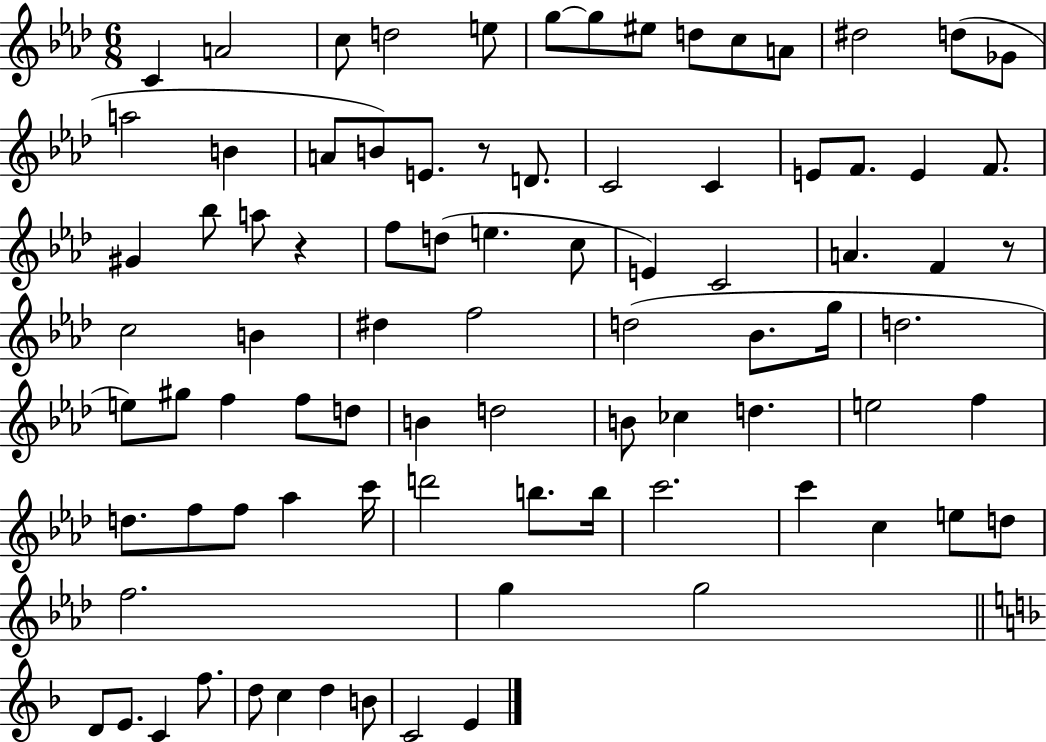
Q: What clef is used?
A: treble